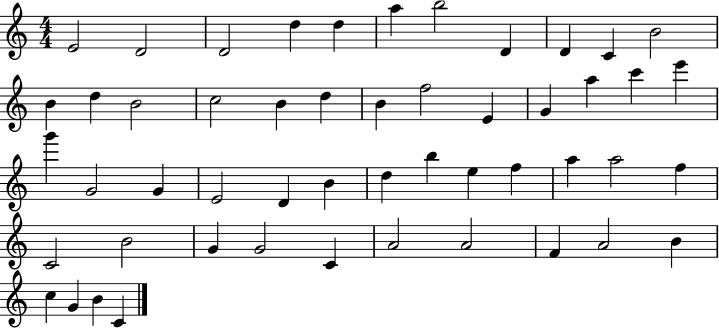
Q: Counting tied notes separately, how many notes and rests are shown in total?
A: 51